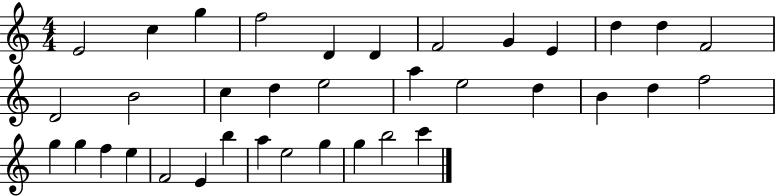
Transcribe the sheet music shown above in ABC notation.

X:1
T:
M:4/4
L:1/8
K:C
E4 c2 g2 | f4 D2 D2 | F4 G2 E2 | d2 d2 F4 |
D4 B4 | c2 d2 e4 | a2 e4 d2 | B2 d2 f4 |
g2 g2 f2 e2 | F4 E2 b2 | a2 e4 g2 | g2 b4 c'2 |]